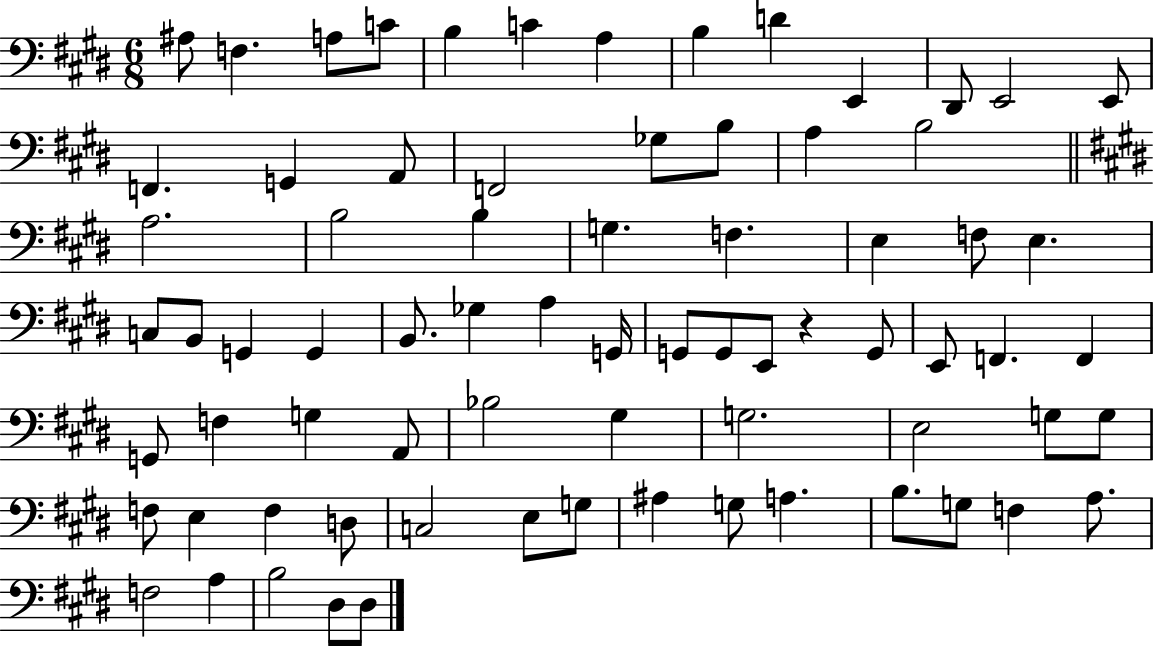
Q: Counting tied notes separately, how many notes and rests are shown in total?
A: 74